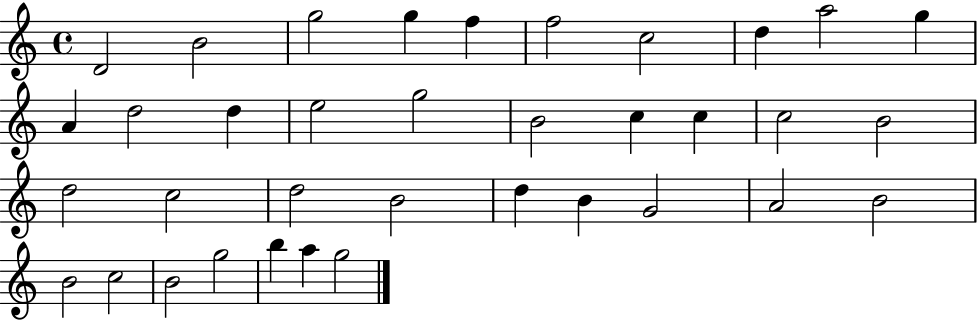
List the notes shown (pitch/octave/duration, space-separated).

D4/h B4/h G5/h G5/q F5/q F5/h C5/h D5/q A5/h G5/q A4/q D5/h D5/q E5/h G5/h B4/h C5/q C5/q C5/h B4/h D5/h C5/h D5/h B4/h D5/q B4/q G4/h A4/h B4/h B4/h C5/h B4/h G5/h B5/q A5/q G5/h